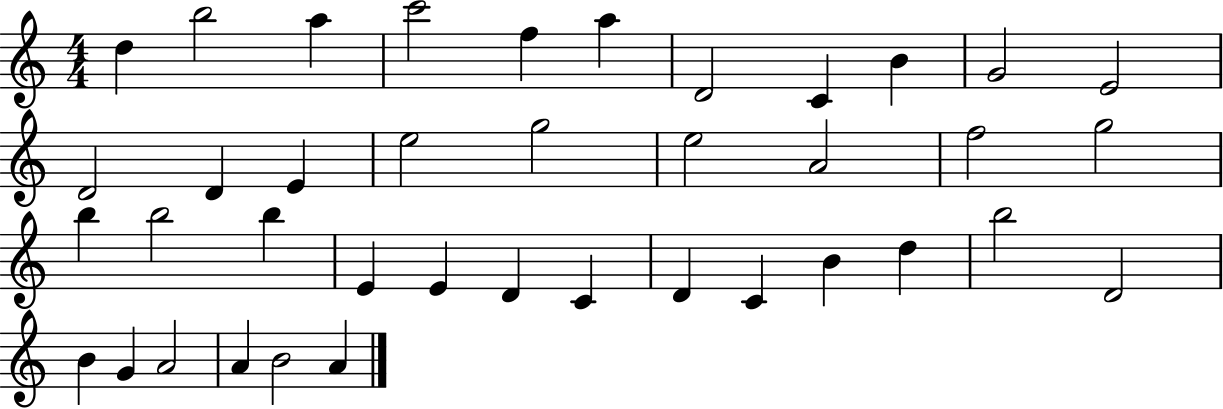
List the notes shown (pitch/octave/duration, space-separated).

D5/q B5/h A5/q C6/h F5/q A5/q D4/h C4/q B4/q G4/h E4/h D4/h D4/q E4/q E5/h G5/h E5/h A4/h F5/h G5/h B5/q B5/h B5/q E4/q E4/q D4/q C4/q D4/q C4/q B4/q D5/q B5/h D4/h B4/q G4/q A4/h A4/q B4/h A4/q